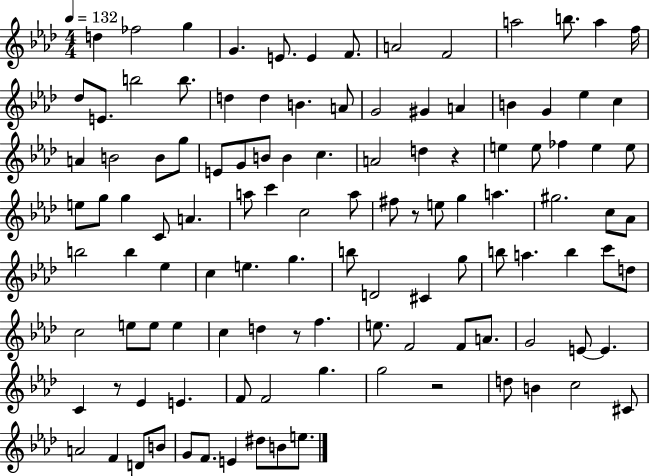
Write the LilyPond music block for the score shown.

{
  \clef treble
  \numericTimeSignature
  \time 4/4
  \key aes \major
  \tempo 4 = 132
  d''4 fes''2 g''4 | g'4. e'8. e'4 f'8. | a'2 f'2 | a''2 b''8. a''4 f''16 | \break des''8 e'8. b''2 b''8. | d''4 d''4 b'4. a'8 | g'2 gis'4 a'4 | b'4 g'4 ees''4 c''4 | \break a'4 b'2 b'8 g''8 | e'8 g'8 b'8 b'4 c''4. | a'2 d''4 r4 | e''4 e''8 fes''4 e''4 e''8 | \break e''8 g''8 g''4 c'8 a'4. | a''8 c'''4 c''2 a''8 | fis''8 r8 e''8 g''4 a''4. | gis''2. c''8 aes'8 | \break b''2 b''4 ees''4 | c''4 e''4. g''4. | b''8 d'2 cis'4 g''8 | b''8 a''4. b''4 c'''8 d''8 | \break c''2 e''8 e''8 e''4 | c''4 d''4 r8 f''4. | e''8. f'2 f'8 a'8. | g'2 e'8~ e'4. | \break c'4 r8 ees'4 e'4. | f'8 f'2 g''4. | g''2 r2 | d''8 b'4 c''2 cis'8 | \break a'2 f'4 d'8 b'8 | g'8 f'8. e'4 dis''8 b'8 e''8. | \bar "|."
}